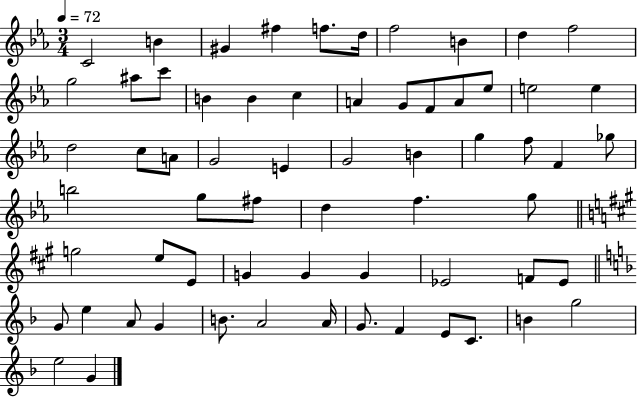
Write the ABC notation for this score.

X:1
T:
M:3/4
L:1/8
Q:1/4=72
K:Eb
C4 =B2 | ^G2 ^f2 =f3/2 d/2 | f4 =B2 | d2 f4 |
g4 ^a c' | =B2 =B2 c2 | =A2 G F =A e | =e4 =e2 |
d4 c =A | G4 =E2 | G4 =B2 | g2 f F2 _g |
=b4 g ^f | d2 f3 g ||
K:A
=g4 e E | =G2 =G2 =G2 | _E4 =F _E ||
K:F
G e2 A G2 | =B3/2 A4 A/2 | G3/2 F2 E C3/2 | =B2 g4 |
e4 G2 |]